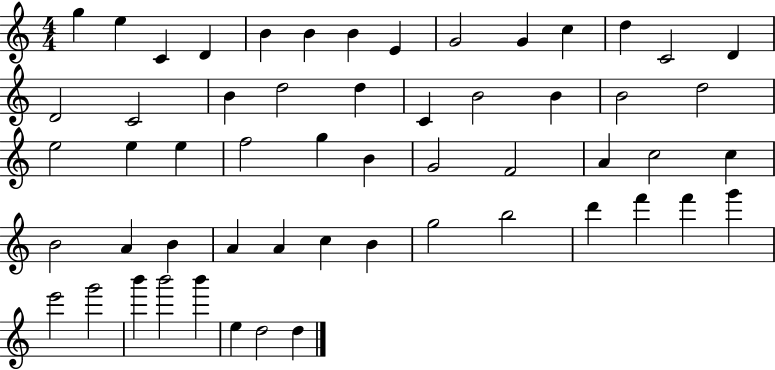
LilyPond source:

{
  \clef treble
  \numericTimeSignature
  \time 4/4
  \key c \major
  g''4 e''4 c'4 d'4 | b'4 b'4 b'4 e'4 | g'2 g'4 c''4 | d''4 c'2 d'4 | \break d'2 c'2 | b'4 d''2 d''4 | c'4 b'2 b'4 | b'2 d''2 | \break e''2 e''4 e''4 | f''2 g''4 b'4 | g'2 f'2 | a'4 c''2 c''4 | \break b'2 a'4 b'4 | a'4 a'4 c''4 b'4 | g''2 b''2 | d'''4 f'''4 f'''4 g'''4 | \break e'''2 g'''2 | b'''4 b'''2 b'''4 | e''4 d''2 d''4 | \bar "|."
}